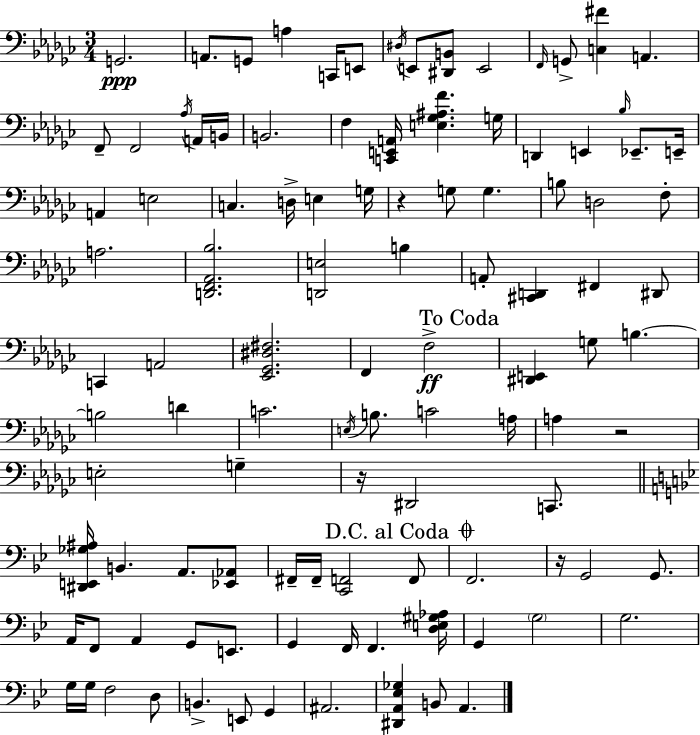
{
  \clef bass
  \numericTimeSignature
  \time 3/4
  \key ees \minor
  g,2.\ppp | a,8. g,8 a4 c,16 e,8 | \acciaccatura { dis16 } e,8 <dis, b,>8 e,2 | \grace { f,16 } g,8-> <c fis'>4 a,4. | \break f,8-- f,2 \acciaccatura { aes16 } a,16 b,16 | b,2. | f4 <c, e, a,>16 <e ges ais f'>4. g16 | d,4 e,4 \grace { bes16 } ees,8.-- e,16-- | \break a,4 e2 | c4. d16-> e4 g16 | r4 g8 g4. | b8 d2 f8-. | \break a2. | <d, f, aes, bes>2. | <d, e>2 b4 | a,8-. <cis, d,>4 fis,4 dis,8 | \break c,4 a,2 | <ees, ges, dis fis>2. | f,4 f2->\ff | \once \override Score.RehearsalMark.break-visibility = #begin-of-line-invisible \once \override Score.RehearsalMark.self-alignment-X = #RIGHT \mark "To Coda" <dis, e,>4 g8 b4.~ | \break b2 d'4 | c'2. | \acciaccatura { e16 } b8. c'2 a16 | a4 r2 | \break e2-. g4-- | r16 dis,2 c,8. | \bar "||" \break \key g \minor <dis, e, ges ais>16 b,4. a,8. <ees, aes,>8 | fis,16-- fis,16-- <c, f,>2 f,8 | \once \override Score.RehearsalMark.break-visibility = #begin-of-line-invisible \once \override Score.RehearsalMark.self-alignment-X = #RIGHT \mark "D.C. al Coda" <>^\markup { \musicglyph "scripts.coda" } f,2. | r16 g,2 g,8. | \break a,16 f,8 a,4 g,8 e,8. | g,4 f,16 f,4. <d e gis aes>16 | g,4 \parenthesize g2 | g2. | \break g16 g16 f2 d8 | b,4.-> e,8 g,4 | ais,2. | <dis, a, ees ges>4 b,8 a,4. | \break \bar "|."
}